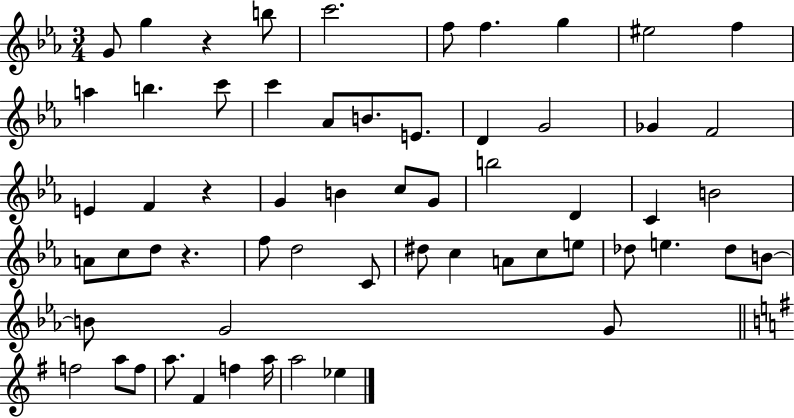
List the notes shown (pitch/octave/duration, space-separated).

G4/e G5/q R/q B5/e C6/h. F5/e F5/q. G5/q E#5/h F5/q A5/q B5/q. C6/e C6/q Ab4/e B4/e. E4/e. D4/q G4/h Gb4/q F4/h E4/q F4/q R/q G4/q B4/q C5/e G4/e B5/h D4/q C4/q B4/h A4/e C5/e D5/e R/q. F5/e D5/h C4/e D#5/e C5/q A4/e C5/e E5/e Db5/e E5/q. Db5/e B4/e B4/e G4/h G4/e F5/h A5/e F5/e A5/e. F#4/q F5/q A5/s A5/h Eb5/q